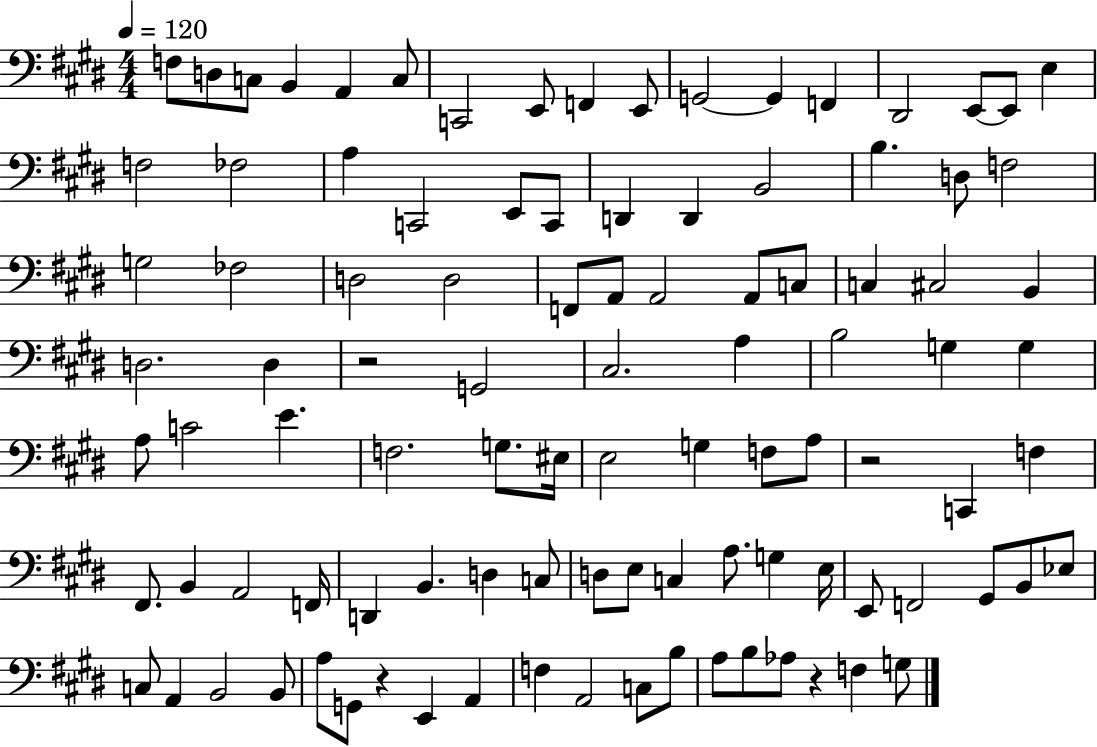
{
  \clef bass
  \numericTimeSignature
  \time 4/4
  \key e \major
  \tempo 4 = 120
  f8 d8 c8 b,4 a,4 c8 | c,2 e,8 f,4 e,8 | g,2~ g,4 f,4 | dis,2 e,8~ e,8 e4 | \break f2 fes2 | a4 c,2 e,8 c,8 | d,4 d,4 b,2 | b4. d8 f2 | \break g2 fes2 | d2 d2 | f,8 a,8 a,2 a,8 c8 | c4 cis2 b,4 | \break d2. d4 | r2 g,2 | cis2. a4 | b2 g4 g4 | \break a8 c'2 e'4. | f2. g8. eis16 | e2 g4 f8 a8 | r2 c,4 f4 | \break fis,8. b,4 a,2 f,16 | d,4 b,4. d4 c8 | d8 e8 c4 a8. g4 e16 | e,8 f,2 gis,8 b,8 ees8 | \break c8 a,4 b,2 b,8 | a8 g,8 r4 e,4 a,4 | f4 a,2 c8 b8 | a8 b8 aes8 r4 f4 g8 | \break \bar "|."
}